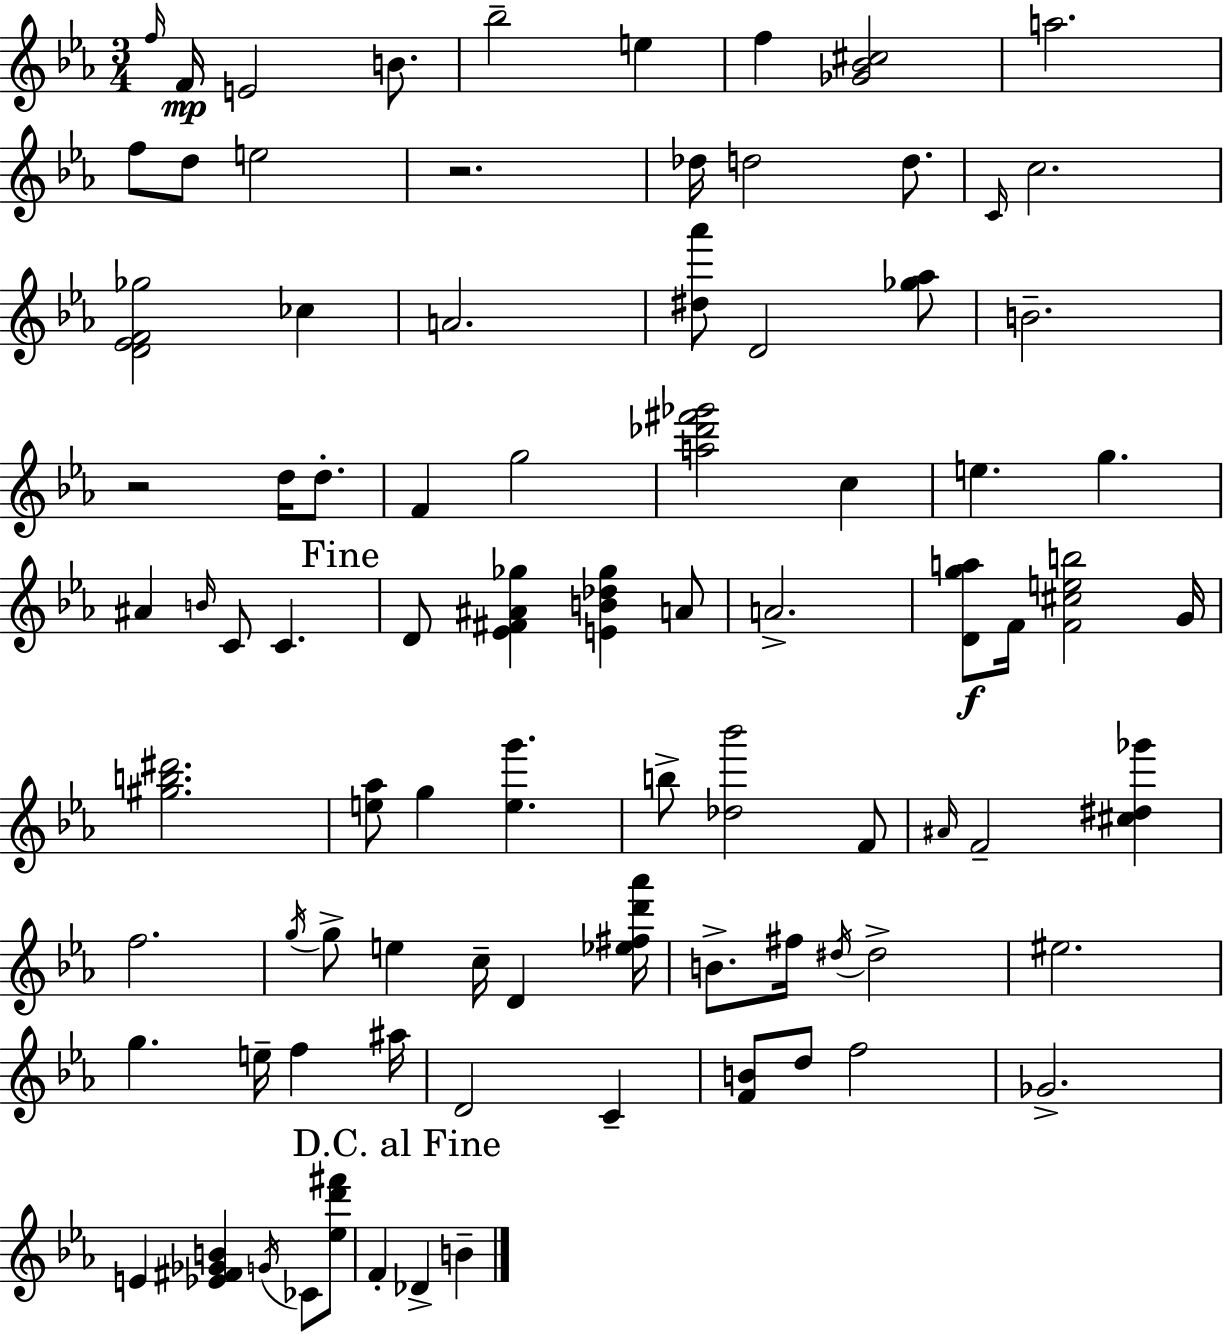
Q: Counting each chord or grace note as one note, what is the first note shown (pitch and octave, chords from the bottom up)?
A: F5